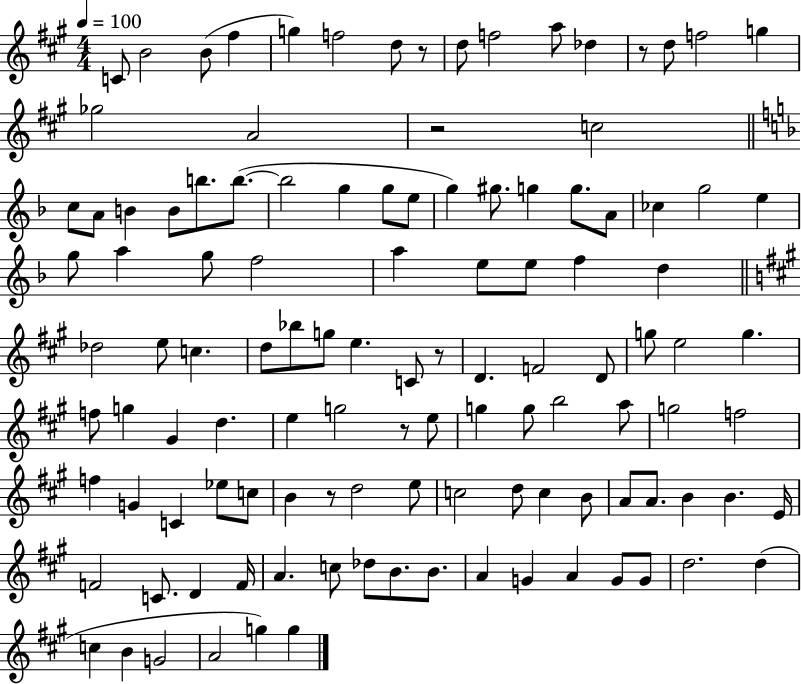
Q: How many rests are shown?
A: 6